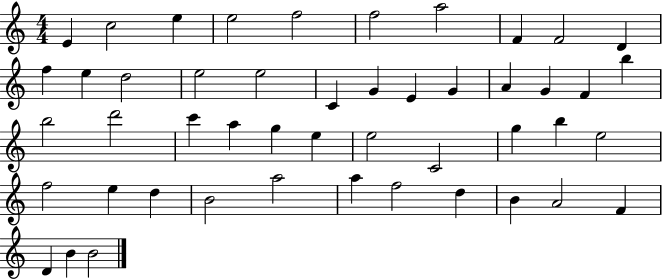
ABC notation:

X:1
T:
M:4/4
L:1/8
K:C
E2 c4 e2 | e4 f4 | f4 a4 | F2 F4 D2 |
f2 e2 d4 | e4 e4 | C2 G2 E2 G2 | A2 G2 F2 b2 |
b4 d'4 | c'2 a2 g2 e2 | e4 C4 | g2 b2 e4 |
f4 e2 d2 | B4 a4 | a2 f4 d2 | B2 A4 F2 |
D2 B2 B4 |]